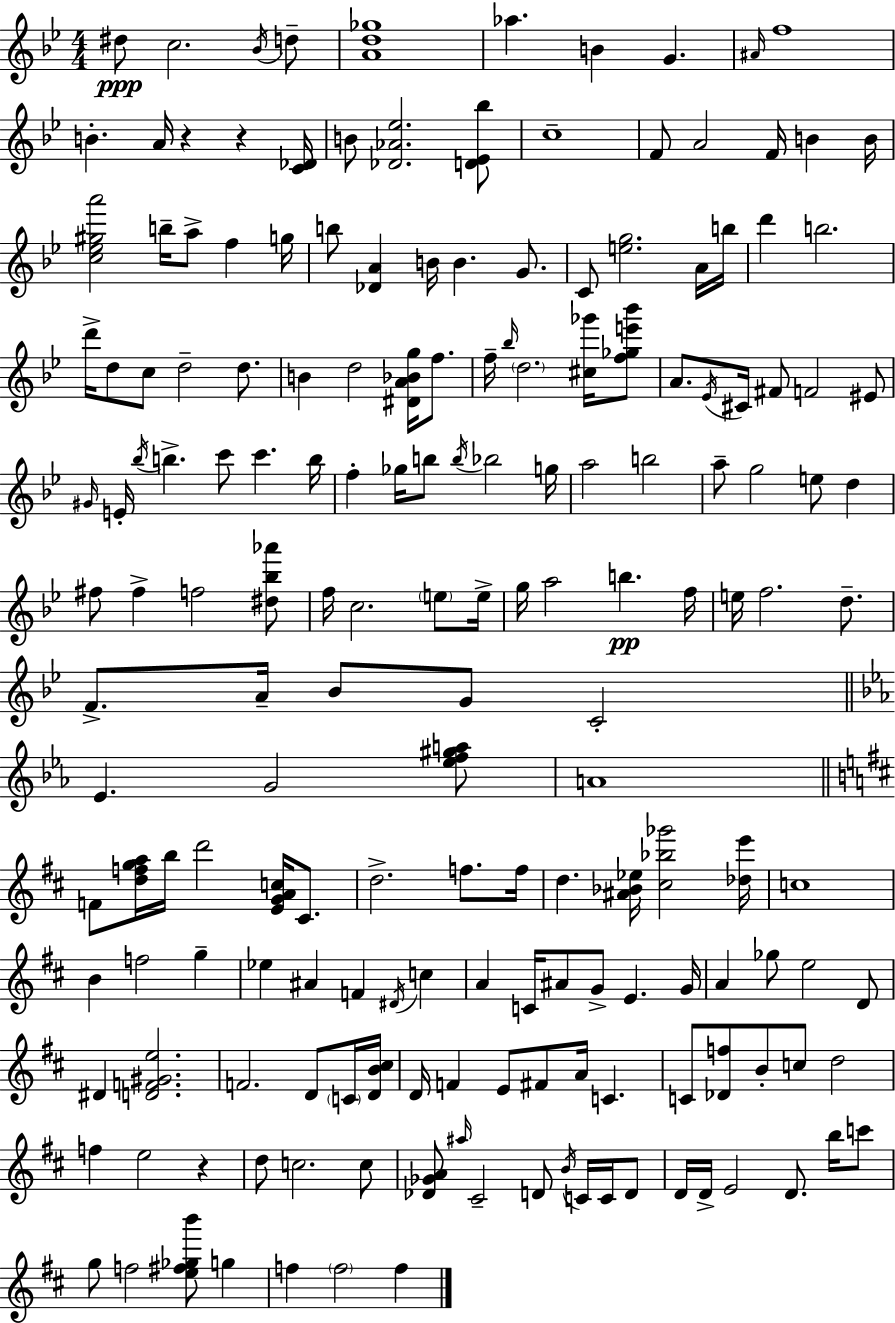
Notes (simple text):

D#5/e C5/h. {Bb4/s} D5/e [A4,D5,Gb5]/w Ab5/q. B4/q G4/q. {A#4/s} F5/w B4/q. A4/s R/q R/q [C4,Db4]/s B4/e [Db4,Ab4,Eb5]/h. [D4,Eb4,Bb5]/e C5/w F4/e A4/h F4/s B4/q B4/s [C5,Eb5,G#5,A6]/h B5/s A5/e F5/q G5/s B5/e [Db4,A4]/q B4/s B4/q. G4/e. C4/e [E5,G5]/h. A4/s B5/s D6/q B5/h. D6/s D5/e C5/e D5/h D5/e. B4/q D5/h [D#4,A4,Bb4,G5]/s F5/e. F5/s {Bb5/s} D5/h. [C#5,Gb6]/s [F5,Gb5,E6,Bb6]/e A4/e. {Eb4/s} C#4/s F#4/e F4/h E#4/e {G#4/s} E4/s {Bb5/s} B5/q. C6/e C6/q. B5/s F5/q Gb5/s B5/e {B5/s} Bb5/h G5/s A5/h B5/h A5/e G5/h E5/e D5/q F#5/e F#5/q F5/h [D#5,Bb5,Ab6]/e F5/s C5/h. E5/e E5/s G5/s A5/h B5/q. F5/s E5/s F5/h. D5/e. F4/e. A4/s Bb4/e G4/e C4/h Eb4/q. G4/h [Eb5,F5,G#5,A5]/e A4/w F4/e [D5,F5,G5,A5]/s B5/s D6/h [E4,G4,A4,C5]/s C#4/e. D5/h. F5/e. F5/s D5/q. [A#4,Bb4,Eb5]/s [C#5,Bb5,Gb6]/h [Db5,E6]/s C5/w B4/q F5/h G5/q Eb5/q A#4/q F4/q {D#4/s} C5/q A4/q C4/s A#4/e G4/e E4/q. G4/s A4/q Gb5/e E5/h D4/e D#4/q [D4,F4,G#4,E5]/h. F4/h. D4/e C4/s [D4,B4,C#5]/s D4/s F4/q E4/e F#4/e A4/s C4/q. C4/e [Db4,F5]/e B4/e C5/e D5/h F5/q E5/h R/q D5/e C5/h. C5/e [Db4,Gb4,A4]/e {A#5/s} C#4/h D4/e {B4/s} C4/s C4/s D4/e D4/s D4/s E4/h D4/e. B5/s C6/e G5/e F5/h [E5,F#5,Gb5,B6]/e G5/q F5/q F5/h F5/q